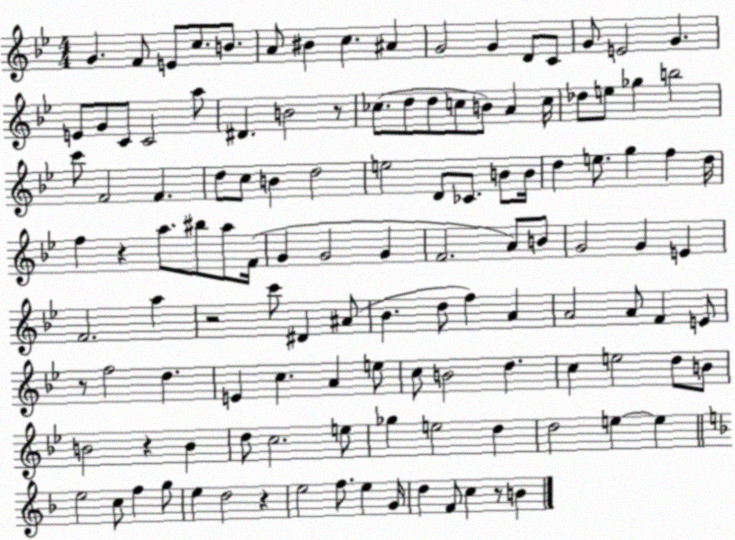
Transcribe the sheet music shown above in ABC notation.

X:1
T:
M:4/4
L:1/8
K:Bb
G3 F =E c3/2 =B3/2 | A ^B2 c3 ^A2 | G4 G2 D C | G =E4 G3 |
=E G C C4 a | ^D3 =B4 z | (_c3/2 d d =c =B) A2 =c/2 | _d =e _g2 =b4 |
c' F4 F3 | d c =B2 d4 | =e4 D _C3/2 =B =B/2 | d2 =e3/2 g2 f2 d/2 |
f2 z2 a3/2 ^b a (F/2 | G2 G4 G2 | F6 A) =B | G4 G2 =E2 |
F6 a2 | z4 c' ^D2 (^A | B3 d f2) A2 | A4 A F2 =E |
z f4 d3 | =E2 c3 A2 =e | c =B4 d3 | c2 =e4 d =B |
=B4 z2 =B2 | d c6 =e | _g2 =e4 d2 | d4 =e2- =e2 ||
K:F
e4 c f2 g | e2 d4 z2 | e4 f3/2 e2 G/2 | d2 F c2 z =B2 |]